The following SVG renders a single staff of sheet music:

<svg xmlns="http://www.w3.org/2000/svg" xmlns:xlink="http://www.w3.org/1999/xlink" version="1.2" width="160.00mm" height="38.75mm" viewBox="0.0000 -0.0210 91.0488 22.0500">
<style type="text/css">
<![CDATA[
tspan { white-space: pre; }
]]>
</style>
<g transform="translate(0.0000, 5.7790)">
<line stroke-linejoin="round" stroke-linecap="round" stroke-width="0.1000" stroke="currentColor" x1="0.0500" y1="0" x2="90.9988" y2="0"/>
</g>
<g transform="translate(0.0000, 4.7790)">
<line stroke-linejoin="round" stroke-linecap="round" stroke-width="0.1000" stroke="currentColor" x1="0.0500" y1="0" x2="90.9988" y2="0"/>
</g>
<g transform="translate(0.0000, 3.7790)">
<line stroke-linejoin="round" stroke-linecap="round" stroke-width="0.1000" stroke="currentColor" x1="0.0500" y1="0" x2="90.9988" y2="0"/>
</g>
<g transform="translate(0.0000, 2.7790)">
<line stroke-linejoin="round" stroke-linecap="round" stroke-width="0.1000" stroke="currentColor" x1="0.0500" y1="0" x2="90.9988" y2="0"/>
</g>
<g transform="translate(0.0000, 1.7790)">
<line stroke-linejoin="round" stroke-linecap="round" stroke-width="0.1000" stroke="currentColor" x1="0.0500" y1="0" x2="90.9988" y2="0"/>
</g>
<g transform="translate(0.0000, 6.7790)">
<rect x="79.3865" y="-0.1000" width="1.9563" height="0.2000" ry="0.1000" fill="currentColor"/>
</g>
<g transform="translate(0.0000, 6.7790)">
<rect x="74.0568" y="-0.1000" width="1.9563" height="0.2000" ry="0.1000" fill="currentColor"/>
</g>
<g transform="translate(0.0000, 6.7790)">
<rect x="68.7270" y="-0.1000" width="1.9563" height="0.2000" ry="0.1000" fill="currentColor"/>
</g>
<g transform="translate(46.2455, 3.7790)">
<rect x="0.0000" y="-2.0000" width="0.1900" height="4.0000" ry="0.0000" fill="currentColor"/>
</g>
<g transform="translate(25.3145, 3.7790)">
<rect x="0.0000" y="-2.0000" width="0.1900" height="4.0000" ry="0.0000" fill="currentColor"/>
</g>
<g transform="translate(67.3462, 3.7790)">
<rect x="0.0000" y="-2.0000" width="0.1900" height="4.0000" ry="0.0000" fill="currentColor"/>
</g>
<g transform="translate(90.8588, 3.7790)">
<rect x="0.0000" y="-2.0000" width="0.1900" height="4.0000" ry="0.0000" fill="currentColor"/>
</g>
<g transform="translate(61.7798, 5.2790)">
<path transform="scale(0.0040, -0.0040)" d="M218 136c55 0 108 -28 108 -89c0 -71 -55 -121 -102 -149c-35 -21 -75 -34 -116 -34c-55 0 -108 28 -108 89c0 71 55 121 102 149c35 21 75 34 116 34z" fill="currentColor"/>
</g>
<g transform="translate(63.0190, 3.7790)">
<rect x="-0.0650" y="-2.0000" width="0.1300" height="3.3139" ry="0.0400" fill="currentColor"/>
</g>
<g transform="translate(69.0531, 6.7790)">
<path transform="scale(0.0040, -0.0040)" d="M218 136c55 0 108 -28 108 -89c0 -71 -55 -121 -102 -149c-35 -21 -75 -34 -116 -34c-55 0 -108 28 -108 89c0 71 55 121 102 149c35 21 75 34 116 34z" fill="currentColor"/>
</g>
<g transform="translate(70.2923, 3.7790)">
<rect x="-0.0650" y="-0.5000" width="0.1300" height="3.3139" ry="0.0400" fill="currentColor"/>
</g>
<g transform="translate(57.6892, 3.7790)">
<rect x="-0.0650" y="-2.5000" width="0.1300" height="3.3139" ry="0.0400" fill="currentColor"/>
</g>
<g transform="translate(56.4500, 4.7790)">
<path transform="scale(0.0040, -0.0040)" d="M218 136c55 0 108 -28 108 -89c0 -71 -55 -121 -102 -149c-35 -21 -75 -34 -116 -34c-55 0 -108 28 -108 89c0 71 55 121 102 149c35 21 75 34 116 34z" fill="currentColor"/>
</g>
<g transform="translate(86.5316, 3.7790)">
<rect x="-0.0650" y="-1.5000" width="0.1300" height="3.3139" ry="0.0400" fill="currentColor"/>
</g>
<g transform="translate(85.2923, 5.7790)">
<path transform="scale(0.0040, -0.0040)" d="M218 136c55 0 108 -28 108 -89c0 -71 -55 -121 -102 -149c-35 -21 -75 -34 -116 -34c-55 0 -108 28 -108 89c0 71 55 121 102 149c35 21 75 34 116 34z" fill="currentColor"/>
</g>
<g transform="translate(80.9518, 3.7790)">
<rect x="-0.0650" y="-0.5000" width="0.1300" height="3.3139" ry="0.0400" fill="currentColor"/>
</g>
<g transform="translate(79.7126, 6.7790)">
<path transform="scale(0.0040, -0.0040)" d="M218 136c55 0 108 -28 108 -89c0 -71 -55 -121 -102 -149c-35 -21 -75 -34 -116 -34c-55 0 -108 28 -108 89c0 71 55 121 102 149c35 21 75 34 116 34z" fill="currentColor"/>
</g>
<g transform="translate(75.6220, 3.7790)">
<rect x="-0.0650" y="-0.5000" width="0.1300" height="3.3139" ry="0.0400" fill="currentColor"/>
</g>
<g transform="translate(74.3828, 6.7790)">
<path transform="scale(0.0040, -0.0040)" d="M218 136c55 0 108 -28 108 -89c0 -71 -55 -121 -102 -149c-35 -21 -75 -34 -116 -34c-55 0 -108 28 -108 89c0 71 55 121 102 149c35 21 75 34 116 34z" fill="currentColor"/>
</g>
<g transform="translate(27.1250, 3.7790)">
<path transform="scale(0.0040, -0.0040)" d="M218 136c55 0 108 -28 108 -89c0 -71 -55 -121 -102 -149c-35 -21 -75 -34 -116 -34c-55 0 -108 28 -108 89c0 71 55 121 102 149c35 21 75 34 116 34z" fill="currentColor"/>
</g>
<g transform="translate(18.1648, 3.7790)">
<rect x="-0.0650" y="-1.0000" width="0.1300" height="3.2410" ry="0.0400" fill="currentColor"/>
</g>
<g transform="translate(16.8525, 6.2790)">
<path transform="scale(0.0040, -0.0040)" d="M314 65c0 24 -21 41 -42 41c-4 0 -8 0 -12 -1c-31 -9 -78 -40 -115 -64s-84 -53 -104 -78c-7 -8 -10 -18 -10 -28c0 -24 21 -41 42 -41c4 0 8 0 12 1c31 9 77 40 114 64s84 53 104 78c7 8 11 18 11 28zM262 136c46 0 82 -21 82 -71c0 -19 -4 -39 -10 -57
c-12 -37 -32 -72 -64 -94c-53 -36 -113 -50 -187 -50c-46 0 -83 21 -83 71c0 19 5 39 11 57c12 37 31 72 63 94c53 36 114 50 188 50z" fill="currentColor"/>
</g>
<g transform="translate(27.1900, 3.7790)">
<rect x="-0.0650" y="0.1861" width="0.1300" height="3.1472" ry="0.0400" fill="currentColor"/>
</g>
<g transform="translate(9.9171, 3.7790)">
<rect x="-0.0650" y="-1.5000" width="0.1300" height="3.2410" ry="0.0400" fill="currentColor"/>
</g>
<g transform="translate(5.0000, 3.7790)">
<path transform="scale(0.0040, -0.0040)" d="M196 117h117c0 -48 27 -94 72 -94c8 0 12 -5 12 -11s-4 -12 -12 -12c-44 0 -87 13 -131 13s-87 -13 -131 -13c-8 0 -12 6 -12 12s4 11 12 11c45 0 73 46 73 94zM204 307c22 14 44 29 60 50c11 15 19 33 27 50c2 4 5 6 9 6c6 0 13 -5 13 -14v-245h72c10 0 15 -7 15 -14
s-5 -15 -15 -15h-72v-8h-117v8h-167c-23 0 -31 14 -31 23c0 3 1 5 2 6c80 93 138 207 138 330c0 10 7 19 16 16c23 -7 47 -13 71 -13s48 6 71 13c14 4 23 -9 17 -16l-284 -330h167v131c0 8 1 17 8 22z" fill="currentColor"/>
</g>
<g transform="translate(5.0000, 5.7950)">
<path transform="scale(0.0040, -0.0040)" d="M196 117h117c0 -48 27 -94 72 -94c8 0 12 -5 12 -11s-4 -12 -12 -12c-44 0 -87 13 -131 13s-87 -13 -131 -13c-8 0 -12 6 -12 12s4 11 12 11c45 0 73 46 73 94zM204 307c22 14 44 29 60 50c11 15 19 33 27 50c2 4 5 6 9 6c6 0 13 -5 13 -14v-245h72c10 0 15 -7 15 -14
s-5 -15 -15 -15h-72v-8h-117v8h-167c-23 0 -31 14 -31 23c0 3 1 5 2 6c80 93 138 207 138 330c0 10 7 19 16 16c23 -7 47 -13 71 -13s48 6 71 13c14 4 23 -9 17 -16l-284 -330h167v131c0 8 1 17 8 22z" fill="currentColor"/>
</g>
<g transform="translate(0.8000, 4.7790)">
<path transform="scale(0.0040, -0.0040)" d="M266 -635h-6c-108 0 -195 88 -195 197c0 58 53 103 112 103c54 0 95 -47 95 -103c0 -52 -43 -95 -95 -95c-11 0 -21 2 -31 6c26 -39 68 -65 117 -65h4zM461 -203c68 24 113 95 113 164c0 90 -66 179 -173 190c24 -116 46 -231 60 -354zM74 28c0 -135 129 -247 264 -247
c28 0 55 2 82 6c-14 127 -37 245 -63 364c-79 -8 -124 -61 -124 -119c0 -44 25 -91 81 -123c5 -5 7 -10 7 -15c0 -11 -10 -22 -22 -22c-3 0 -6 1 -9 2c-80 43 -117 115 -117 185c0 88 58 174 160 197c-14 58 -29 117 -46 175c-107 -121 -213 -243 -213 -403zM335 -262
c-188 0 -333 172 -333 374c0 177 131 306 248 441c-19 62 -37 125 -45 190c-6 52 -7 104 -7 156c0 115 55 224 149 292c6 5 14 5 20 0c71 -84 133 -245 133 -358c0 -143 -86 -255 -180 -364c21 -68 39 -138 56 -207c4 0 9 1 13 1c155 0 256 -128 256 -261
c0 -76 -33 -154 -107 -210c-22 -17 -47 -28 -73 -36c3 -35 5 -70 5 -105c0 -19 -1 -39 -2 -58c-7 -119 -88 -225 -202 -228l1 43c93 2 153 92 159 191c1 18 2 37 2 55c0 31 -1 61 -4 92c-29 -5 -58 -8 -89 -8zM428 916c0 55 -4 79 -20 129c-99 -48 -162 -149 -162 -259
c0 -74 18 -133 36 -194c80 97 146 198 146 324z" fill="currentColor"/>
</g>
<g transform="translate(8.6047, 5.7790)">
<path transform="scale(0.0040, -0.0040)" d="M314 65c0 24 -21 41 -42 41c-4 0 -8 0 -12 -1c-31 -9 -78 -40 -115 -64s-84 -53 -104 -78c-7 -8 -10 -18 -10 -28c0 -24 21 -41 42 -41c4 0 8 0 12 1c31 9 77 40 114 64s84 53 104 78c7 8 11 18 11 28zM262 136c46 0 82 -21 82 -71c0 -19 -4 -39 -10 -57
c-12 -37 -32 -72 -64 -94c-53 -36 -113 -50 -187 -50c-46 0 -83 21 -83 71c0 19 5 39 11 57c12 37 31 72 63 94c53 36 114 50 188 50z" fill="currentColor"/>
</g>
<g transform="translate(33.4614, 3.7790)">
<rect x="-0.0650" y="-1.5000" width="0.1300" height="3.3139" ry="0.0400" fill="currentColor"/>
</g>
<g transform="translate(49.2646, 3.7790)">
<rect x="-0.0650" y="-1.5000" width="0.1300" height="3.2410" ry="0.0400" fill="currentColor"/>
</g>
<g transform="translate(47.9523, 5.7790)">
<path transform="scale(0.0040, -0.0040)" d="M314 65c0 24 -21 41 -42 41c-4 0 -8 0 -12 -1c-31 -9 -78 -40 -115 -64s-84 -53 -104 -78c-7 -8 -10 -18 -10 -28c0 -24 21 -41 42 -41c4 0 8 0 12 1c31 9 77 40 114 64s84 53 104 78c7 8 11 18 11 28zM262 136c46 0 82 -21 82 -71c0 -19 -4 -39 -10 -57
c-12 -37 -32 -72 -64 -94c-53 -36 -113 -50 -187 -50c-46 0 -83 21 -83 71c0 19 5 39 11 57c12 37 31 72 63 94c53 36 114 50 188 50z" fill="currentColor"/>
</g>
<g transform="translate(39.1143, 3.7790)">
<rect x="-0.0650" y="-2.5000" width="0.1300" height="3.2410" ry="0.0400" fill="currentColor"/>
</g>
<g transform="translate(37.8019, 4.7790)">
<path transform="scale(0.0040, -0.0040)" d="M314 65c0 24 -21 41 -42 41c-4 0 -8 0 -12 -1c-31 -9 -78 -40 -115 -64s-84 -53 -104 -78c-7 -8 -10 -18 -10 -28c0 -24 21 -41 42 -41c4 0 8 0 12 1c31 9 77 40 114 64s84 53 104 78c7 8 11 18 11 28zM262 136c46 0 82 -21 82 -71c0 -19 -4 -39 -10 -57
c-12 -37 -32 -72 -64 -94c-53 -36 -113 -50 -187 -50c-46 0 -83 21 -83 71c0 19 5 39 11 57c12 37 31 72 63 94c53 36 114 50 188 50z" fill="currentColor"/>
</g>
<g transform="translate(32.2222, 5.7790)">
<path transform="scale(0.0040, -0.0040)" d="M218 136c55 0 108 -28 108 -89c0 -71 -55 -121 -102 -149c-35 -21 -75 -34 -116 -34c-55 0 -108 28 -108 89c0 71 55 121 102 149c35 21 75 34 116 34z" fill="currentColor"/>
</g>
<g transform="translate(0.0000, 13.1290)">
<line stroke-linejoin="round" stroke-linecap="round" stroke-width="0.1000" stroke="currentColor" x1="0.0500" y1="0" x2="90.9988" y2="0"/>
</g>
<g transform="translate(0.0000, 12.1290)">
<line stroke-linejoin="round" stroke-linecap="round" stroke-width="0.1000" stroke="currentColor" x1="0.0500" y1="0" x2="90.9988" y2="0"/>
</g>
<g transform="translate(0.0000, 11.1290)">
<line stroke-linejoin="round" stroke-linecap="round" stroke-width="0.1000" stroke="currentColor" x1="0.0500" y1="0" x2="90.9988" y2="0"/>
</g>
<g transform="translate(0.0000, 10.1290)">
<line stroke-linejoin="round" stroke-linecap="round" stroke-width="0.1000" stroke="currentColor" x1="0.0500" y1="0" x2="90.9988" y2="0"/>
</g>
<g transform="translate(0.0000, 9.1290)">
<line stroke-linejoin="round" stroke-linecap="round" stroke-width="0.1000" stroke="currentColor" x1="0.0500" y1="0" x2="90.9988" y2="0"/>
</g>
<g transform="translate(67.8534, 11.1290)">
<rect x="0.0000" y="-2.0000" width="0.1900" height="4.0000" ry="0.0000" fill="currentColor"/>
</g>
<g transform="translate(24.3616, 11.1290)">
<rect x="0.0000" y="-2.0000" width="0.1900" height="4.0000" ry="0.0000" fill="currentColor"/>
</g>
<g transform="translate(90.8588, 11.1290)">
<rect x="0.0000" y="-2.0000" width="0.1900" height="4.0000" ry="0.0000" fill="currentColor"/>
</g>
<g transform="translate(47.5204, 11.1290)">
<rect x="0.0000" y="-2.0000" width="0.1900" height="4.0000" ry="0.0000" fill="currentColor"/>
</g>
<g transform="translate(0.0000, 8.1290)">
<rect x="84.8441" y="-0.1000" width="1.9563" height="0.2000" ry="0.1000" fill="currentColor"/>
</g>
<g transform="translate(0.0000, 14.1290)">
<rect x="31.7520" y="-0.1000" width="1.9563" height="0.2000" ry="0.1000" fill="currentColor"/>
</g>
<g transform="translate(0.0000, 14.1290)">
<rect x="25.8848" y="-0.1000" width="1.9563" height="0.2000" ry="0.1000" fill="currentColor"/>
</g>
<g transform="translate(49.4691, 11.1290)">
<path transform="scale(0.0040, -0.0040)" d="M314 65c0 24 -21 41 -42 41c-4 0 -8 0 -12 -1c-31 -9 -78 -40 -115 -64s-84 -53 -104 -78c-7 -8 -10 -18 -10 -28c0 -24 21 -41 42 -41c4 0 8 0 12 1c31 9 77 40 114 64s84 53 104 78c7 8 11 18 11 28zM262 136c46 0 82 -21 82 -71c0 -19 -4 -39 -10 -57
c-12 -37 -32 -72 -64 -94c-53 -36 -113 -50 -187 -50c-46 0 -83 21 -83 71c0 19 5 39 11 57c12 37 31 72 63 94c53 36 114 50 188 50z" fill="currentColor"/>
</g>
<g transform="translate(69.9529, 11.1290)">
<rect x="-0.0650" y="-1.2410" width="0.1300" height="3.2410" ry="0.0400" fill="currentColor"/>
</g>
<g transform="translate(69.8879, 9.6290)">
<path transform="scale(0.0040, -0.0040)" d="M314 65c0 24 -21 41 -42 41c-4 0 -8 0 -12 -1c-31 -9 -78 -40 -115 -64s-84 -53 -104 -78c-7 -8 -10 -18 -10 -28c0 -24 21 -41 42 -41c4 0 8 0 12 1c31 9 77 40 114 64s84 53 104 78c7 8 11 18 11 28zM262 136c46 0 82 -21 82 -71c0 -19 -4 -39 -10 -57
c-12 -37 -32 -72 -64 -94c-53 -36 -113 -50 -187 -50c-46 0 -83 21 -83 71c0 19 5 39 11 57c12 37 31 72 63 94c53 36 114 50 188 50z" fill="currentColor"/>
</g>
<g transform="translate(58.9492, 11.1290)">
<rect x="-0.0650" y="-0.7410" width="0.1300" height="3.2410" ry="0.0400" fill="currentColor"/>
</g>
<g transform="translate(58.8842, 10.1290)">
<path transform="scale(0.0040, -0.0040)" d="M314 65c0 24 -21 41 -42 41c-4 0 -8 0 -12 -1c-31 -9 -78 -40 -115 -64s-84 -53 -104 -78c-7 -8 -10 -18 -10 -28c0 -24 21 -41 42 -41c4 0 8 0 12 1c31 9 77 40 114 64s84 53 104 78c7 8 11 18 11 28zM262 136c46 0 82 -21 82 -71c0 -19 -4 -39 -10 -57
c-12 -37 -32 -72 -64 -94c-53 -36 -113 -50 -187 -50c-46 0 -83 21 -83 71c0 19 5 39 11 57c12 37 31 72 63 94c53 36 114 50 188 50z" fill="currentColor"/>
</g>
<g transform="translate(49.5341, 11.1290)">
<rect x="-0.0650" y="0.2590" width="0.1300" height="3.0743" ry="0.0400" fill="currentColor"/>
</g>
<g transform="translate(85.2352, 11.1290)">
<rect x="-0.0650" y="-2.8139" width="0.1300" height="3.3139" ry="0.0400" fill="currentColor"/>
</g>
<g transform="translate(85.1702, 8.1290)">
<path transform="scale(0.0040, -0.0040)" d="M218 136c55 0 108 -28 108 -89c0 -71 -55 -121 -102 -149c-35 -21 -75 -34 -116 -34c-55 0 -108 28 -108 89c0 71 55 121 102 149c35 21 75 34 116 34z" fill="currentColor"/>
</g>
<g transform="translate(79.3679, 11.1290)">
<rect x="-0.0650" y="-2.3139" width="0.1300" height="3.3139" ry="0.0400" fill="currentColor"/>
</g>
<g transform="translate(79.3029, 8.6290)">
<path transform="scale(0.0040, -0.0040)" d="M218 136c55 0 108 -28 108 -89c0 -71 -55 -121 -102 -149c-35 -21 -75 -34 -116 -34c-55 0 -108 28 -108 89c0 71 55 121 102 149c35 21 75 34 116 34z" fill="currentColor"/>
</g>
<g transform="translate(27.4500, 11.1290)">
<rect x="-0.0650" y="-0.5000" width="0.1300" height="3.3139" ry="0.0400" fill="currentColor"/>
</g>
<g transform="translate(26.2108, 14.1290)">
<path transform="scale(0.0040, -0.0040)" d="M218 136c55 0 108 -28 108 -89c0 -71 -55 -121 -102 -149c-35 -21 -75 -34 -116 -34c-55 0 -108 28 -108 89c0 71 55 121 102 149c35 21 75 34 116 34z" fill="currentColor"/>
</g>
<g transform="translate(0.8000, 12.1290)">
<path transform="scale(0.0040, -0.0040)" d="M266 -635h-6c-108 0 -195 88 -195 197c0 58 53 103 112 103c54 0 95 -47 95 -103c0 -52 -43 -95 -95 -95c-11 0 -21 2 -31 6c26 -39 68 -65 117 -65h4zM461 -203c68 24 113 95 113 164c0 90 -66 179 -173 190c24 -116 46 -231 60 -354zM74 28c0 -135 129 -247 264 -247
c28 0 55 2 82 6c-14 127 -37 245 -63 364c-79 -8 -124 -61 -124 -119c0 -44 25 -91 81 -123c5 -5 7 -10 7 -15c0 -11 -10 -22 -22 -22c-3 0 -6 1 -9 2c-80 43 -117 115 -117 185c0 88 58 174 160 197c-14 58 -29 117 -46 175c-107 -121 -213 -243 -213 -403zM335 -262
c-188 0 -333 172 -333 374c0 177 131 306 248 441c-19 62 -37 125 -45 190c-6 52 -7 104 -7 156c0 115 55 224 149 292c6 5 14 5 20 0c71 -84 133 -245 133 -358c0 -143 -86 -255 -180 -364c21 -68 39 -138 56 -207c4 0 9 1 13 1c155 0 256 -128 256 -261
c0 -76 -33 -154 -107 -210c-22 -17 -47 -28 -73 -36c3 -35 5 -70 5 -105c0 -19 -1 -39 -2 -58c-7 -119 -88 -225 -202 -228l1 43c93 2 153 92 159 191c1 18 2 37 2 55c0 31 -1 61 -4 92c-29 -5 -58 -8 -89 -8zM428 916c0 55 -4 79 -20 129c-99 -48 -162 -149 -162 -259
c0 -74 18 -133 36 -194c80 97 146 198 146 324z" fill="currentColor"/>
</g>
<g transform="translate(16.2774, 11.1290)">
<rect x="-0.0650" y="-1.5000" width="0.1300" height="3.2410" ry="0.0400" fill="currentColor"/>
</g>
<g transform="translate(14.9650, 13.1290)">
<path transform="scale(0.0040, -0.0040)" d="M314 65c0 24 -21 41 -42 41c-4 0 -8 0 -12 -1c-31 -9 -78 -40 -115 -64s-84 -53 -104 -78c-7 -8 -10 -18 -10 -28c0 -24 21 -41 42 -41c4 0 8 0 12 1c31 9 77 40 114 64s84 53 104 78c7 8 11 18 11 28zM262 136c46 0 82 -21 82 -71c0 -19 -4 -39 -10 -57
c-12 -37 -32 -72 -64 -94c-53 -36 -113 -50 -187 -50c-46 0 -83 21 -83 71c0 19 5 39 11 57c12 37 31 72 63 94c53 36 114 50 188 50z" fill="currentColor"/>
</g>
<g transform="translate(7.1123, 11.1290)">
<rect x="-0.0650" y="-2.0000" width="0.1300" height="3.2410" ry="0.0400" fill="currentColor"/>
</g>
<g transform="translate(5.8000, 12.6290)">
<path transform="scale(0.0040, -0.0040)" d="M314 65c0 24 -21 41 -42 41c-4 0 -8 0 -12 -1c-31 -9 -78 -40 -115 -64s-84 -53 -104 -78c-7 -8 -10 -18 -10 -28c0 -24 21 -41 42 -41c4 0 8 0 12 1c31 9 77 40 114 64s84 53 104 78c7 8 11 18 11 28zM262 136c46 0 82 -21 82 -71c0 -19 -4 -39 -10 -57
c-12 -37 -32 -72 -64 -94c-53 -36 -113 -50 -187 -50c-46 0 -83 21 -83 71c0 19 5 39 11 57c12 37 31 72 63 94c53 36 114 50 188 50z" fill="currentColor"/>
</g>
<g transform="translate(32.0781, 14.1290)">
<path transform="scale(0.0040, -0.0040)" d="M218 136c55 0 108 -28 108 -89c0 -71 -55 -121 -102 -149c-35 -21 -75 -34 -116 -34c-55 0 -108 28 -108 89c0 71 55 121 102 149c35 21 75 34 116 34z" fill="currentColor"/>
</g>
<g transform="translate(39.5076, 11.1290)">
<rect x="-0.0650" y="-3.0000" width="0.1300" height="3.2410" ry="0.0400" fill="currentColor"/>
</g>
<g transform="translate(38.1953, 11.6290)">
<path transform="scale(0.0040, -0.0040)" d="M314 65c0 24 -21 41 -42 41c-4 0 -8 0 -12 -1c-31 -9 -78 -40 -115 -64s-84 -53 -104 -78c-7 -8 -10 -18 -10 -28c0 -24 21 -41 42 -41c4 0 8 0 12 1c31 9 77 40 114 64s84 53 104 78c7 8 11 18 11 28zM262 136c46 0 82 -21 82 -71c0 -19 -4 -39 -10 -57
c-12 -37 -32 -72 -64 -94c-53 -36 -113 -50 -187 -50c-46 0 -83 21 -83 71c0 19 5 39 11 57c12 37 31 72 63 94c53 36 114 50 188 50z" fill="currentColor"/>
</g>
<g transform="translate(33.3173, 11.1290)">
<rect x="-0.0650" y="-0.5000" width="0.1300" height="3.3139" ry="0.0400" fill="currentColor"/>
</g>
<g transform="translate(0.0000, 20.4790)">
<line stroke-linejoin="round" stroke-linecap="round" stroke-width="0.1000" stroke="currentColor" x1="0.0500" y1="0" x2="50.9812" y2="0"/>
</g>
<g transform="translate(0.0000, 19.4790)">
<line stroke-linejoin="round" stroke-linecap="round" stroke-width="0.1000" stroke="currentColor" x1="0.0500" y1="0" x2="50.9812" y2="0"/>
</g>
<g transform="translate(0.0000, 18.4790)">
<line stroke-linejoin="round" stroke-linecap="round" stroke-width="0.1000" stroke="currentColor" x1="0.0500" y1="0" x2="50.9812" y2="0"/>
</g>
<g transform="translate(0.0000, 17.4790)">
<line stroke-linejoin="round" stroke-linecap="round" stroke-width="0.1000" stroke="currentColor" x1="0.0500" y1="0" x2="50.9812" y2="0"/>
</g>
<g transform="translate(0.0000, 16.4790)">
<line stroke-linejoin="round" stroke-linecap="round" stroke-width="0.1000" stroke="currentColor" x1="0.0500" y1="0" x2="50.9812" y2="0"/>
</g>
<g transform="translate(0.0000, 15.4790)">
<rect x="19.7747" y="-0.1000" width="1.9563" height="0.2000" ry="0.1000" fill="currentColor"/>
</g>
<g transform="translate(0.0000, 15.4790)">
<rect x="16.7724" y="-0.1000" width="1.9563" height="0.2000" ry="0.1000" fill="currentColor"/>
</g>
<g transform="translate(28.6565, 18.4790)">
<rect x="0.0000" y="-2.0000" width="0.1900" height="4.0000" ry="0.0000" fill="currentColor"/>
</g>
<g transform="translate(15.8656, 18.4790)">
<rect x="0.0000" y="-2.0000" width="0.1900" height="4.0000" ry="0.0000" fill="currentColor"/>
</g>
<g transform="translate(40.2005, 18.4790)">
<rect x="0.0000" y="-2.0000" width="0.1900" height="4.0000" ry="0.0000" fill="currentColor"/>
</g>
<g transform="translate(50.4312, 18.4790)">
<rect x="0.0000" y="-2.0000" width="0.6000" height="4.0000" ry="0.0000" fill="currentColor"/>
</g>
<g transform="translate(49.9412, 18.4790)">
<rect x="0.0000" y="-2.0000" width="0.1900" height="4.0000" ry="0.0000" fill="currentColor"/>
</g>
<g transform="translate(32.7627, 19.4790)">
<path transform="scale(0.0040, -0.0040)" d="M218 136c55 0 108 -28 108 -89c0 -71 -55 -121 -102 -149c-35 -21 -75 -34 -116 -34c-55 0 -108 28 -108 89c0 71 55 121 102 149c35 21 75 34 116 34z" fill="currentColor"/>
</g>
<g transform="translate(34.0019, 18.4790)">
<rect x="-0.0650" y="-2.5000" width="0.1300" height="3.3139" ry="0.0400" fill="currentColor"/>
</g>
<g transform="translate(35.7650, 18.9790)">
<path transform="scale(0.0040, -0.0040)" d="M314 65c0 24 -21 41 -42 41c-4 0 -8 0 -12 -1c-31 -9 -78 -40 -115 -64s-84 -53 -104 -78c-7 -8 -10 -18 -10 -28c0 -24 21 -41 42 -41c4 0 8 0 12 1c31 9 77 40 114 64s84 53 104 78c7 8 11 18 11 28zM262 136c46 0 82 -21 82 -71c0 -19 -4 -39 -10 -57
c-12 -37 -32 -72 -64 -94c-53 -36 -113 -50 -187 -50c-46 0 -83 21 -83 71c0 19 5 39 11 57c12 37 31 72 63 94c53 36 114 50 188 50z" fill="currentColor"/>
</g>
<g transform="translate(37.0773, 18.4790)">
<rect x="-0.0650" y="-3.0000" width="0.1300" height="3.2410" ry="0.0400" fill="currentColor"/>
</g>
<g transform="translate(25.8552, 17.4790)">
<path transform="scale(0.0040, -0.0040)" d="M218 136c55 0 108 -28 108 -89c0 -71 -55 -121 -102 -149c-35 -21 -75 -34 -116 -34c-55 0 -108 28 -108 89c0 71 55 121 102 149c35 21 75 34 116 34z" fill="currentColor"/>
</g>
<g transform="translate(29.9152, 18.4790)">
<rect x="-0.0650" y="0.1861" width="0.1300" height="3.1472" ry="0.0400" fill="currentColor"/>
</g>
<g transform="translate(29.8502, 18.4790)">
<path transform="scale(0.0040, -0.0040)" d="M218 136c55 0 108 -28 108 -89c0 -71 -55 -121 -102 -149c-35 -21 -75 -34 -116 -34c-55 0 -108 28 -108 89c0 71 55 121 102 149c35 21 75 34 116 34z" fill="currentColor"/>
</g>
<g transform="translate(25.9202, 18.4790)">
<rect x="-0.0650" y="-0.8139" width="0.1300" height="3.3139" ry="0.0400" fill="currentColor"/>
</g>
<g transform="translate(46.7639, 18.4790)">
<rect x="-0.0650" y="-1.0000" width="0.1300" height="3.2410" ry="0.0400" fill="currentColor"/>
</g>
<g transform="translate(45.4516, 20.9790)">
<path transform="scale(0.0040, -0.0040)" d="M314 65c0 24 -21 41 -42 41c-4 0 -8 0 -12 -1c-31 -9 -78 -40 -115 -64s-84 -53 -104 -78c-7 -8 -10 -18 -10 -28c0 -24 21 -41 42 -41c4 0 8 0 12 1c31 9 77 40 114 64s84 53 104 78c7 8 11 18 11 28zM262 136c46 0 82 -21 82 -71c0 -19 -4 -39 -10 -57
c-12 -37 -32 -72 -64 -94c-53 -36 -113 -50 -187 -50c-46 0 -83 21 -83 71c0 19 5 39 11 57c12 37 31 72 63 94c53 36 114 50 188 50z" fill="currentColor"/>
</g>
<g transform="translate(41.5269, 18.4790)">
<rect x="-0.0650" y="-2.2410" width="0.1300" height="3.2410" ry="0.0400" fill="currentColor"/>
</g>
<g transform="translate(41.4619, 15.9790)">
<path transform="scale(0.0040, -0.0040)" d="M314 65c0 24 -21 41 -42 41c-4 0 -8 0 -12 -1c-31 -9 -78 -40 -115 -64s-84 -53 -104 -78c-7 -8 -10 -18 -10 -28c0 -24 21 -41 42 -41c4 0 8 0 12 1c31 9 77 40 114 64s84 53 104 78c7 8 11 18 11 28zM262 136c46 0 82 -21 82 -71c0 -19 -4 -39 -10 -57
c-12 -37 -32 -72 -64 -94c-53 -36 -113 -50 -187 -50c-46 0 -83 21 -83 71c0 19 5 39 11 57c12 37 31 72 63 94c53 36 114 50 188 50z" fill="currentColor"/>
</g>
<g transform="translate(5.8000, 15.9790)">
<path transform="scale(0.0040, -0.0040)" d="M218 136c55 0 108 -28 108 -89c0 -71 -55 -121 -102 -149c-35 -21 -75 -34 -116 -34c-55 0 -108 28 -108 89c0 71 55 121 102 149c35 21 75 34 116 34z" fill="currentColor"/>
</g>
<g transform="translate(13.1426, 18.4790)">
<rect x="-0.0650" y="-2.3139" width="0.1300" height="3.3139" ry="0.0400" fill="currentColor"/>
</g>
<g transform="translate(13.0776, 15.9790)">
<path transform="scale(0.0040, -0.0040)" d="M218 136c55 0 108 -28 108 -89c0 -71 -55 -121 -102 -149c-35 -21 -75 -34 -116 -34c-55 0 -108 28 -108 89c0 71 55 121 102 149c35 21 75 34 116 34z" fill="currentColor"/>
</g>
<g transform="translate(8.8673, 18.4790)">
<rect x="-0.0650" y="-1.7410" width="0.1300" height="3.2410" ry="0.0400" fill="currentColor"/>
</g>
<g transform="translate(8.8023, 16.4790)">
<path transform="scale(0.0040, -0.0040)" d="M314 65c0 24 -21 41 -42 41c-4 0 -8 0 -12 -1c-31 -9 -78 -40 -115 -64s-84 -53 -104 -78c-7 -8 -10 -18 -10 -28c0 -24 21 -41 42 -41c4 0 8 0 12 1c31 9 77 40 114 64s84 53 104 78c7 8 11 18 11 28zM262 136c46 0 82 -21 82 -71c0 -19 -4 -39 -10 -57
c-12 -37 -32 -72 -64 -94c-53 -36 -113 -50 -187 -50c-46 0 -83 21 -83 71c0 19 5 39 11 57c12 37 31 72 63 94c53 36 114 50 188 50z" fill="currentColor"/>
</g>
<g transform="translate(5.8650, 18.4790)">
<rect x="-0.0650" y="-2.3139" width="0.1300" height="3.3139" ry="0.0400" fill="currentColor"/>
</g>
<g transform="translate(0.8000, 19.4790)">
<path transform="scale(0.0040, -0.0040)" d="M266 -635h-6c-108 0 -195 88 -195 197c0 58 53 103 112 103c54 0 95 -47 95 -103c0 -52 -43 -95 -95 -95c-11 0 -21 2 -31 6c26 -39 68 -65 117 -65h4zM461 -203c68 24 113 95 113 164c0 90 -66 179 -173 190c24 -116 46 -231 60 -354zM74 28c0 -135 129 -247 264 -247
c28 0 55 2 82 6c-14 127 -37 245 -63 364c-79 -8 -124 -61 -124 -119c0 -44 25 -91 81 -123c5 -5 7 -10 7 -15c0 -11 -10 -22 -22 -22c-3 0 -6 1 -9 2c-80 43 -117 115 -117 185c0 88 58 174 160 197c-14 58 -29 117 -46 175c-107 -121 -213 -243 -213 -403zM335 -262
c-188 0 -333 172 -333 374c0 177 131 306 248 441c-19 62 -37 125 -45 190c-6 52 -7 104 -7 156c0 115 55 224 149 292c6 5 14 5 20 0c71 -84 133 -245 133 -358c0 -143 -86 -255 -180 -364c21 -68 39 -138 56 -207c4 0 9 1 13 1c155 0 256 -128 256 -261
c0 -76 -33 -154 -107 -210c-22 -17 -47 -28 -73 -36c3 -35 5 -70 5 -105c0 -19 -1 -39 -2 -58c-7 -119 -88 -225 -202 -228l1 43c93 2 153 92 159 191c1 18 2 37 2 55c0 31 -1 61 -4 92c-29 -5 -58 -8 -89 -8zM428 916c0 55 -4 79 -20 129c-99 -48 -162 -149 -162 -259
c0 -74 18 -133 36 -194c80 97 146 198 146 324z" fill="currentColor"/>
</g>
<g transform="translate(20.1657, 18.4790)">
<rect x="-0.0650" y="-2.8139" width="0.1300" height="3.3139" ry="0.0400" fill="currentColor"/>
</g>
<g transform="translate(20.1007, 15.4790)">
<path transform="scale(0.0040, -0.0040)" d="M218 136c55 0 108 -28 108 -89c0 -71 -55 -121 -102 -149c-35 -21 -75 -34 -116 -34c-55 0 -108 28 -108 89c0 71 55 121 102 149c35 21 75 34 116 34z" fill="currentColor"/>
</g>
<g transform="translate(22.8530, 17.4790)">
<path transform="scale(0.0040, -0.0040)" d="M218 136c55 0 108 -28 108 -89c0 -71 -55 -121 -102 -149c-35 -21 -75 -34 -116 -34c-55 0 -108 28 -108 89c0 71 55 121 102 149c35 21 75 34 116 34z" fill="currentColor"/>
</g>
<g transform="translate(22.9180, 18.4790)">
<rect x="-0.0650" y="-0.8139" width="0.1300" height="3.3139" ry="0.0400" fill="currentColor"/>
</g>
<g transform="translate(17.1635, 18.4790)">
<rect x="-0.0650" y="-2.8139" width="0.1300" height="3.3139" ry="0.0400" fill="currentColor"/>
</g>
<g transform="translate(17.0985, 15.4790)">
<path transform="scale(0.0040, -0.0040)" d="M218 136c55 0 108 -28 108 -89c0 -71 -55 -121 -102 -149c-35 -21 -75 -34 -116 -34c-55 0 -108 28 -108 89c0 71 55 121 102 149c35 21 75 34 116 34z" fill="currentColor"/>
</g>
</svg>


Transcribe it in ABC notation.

X:1
T:
M:4/4
L:1/8
K:C
E4 D4 | B2 E2 G4 | E4 G2 F2 | C2 C2 C2 E2 |
F4 E4 | C2 C2 A4 | B4 d4 | e4 g2 a2 |
g2 f4 g2 | a2 a2 d2 d2 | B2 G2 A4 | g4 D4 |]